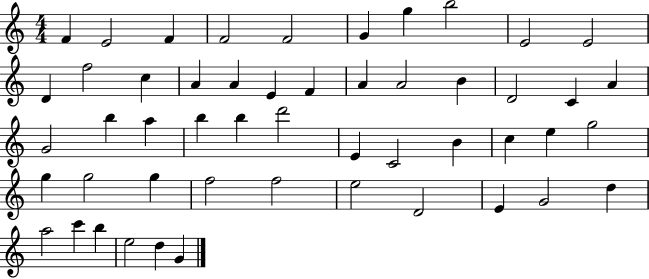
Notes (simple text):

F4/q E4/h F4/q F4/h F4/h G4/q G5/q B5/h E4/h E4/h D4/q F5/h C5/q A4/q A4/q E4/q F4/q A4/q A4/h B4/q D4/h C4/q A4/q G4/h B5/q A5/q B5/q B5/q D6/h E4/q C4/h B4/q C5/q E5/q G5/h G5/q G5/h G5/q F5/h F5/h E5/h D4/h E4/q G4/h D5/q A5/h C6/q B5/q E5/h D5/q G4/q